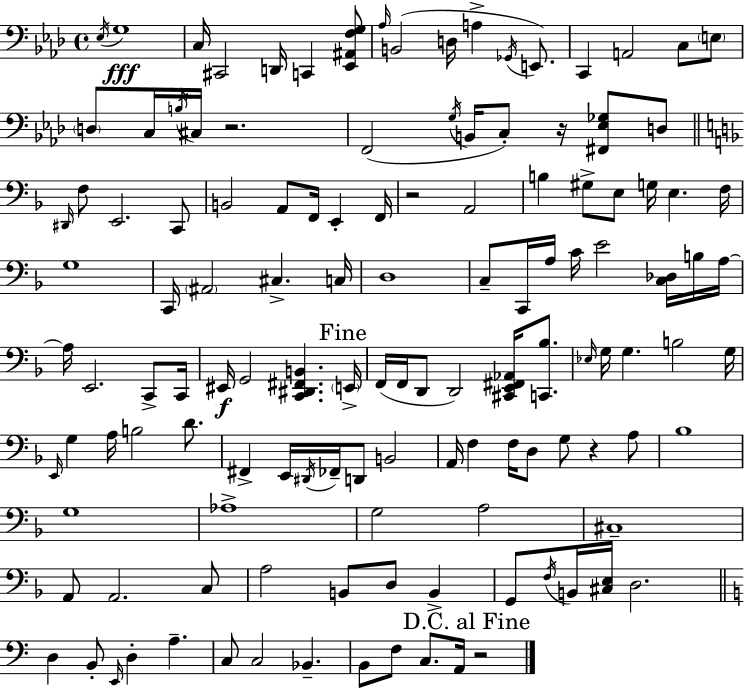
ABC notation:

X:1
T:
M:C
L:1/8
K:Ab clef=bass
{/E,/2} !fff!G,8 | C,/2 ^C,,4 =D,,/2 =C,,2 [E,,^A,,F,G,] | {A,/2} (=B,,4 =D,/2 !accent!=A,2 {/_G,,/2} =E,,3/2) | C,,2 =A,,4 C, =E, |
=D, C,/2 {/=B,/2} ^C,/2 z6 | (F,,4 {/G,/2} =B,,/2 .C,) z/2 [^F,,E,_G,] =D, ||
K:Dm clef=bass
{^D,,/2} F, E,,6 C,, | =B,,4 A,, F,,/2 .E,,2 F,,/2 | z4 A,,4 | =B,2 !accent!^G, E, =G,/2 E,3 F,/2 |
G,8 | C,,/2 ^A,,4 !accent!^C,3 =C,/2 | D,8 | !tenuto!C, C,,/2 A,/2 C/2 E4 [C,_D,]/2 =B,/2 A,/2- |
A,/2 E,,6 !accent!C,, C,,/2 | !f!^E,,/2 G,,4 [C,,^D,,^F,,=B,,]3 !accent!=E,,/2 "^Fine"| (F,,/2 F,,/2 D,, D,,4) [^C,,E,,^F,,_A,,]/2 [=C,,B,]3/2 | {_E,/2} G,/2 G,3 =B,4 G,/2 |
{E,,/2} G,2 A,/2 =B,4 D3/2 | !accent!^F,,2 E,,/2 {/^D,,/2} !tenuto!_F,,/2 =D,, =B,,4 | A,,/2 F,2 F,/2 D, G, z2 A, | B,8 |
G,8 | !accent!_A,8 | G,4 A,4 | !tenuto!^C,8 |
A,, A,,6 C, | A,4 =B,, D, !accent!=B,,2 | G,, {/F,/2} =B,,/2 [^C,E,]/2 D,6 ||
K:C clef=bass
D,2 .B,, {E,,/2} .D,2 !tenuto!A,3 | C, C,4 !tenuto!_B,,3 | B,, F, C,3/2 A,,/2 z4 "^D.C. al Fine"|]